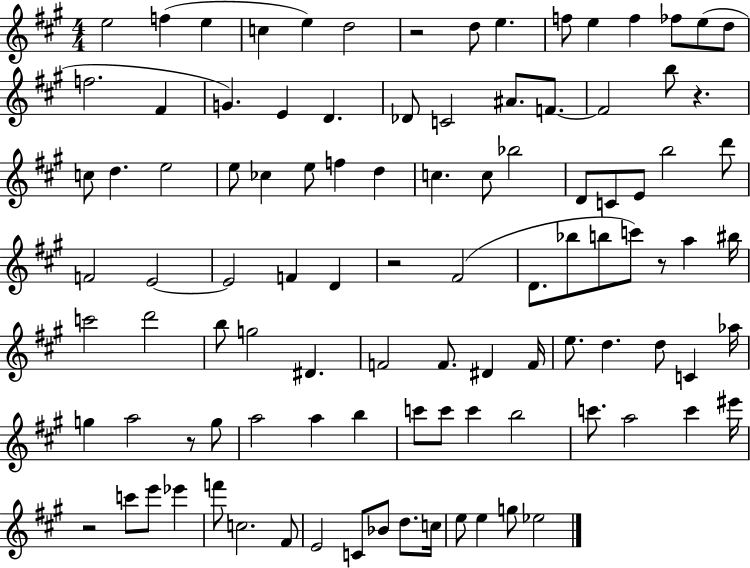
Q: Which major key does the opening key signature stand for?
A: A major